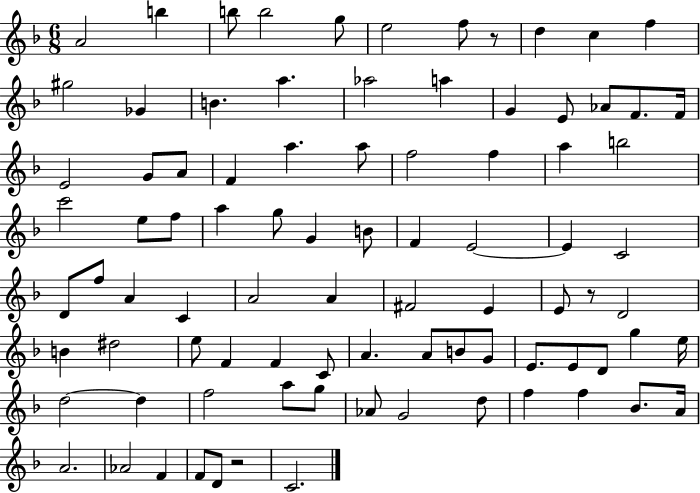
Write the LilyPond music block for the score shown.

{
  \clef treble
  \numericTimeSignature
  \time 6/8
  \key f \major
  a'2 b''4 | b''8 b''2 g''8 | e''2 f''8 r8 | d''4 c''4 f''4 | \break gis''2 ges'4 | b'4. a''4. | aes''2 a''4 | g'4 e'8 aes'8 f'8. f'16 | \break e'2 g'8 a'8 | f'4 a''4. a''8 | f''2 f''4 | a''4 b''2 | \break c'''2 e''8 f''8 | a''4 g''8 g'4 b'8 | f'4 e'2~ | e'4 c'2 | \break d'8 f''8 a'4 c'4 | a'2 a'4 | fis'2 e'4 | e'8 r8 d'2 | \break b'4 dis''2 | e''8 f'4 f'4 c'8 | a'4. a'8 b'8 g'8 | e'8. e'8 d'8 g''4 e''16 | \break d''2~ d''4 | f''2 a''8 g''8 | aes'8 g'2 d''8 | f''4 f''4 bes'8. a'16 | \break a'2. | aes'2 f'4 | f'8 d'8 r2 | c'2. | \break \bar "|."
}